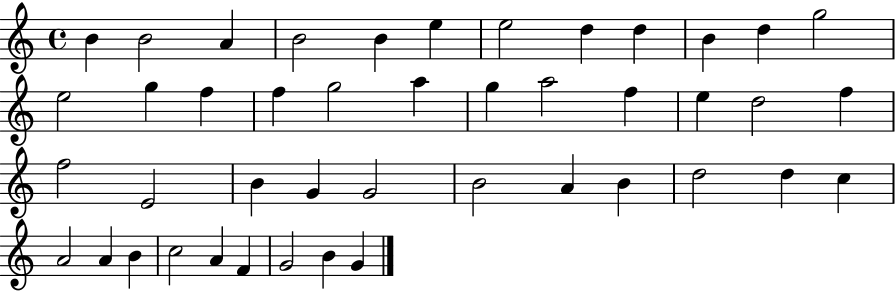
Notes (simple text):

B4/q B4/h A4/q B4/h B4/q E5/q E5/h D5/q D5/q B4/q D5/q G5/h E5/h G5/q F5/q F5/q G5/h A5/q G5/q A5/h F5/q E5/q D5/h F5/q F5/h E4/h B4/q G4/q G4/h B4/h A4/q B4/q D5/h D5/q C5/q A4/h A4/q B4/q C5/h A4/q F4/q G4/h B4/q G4/q